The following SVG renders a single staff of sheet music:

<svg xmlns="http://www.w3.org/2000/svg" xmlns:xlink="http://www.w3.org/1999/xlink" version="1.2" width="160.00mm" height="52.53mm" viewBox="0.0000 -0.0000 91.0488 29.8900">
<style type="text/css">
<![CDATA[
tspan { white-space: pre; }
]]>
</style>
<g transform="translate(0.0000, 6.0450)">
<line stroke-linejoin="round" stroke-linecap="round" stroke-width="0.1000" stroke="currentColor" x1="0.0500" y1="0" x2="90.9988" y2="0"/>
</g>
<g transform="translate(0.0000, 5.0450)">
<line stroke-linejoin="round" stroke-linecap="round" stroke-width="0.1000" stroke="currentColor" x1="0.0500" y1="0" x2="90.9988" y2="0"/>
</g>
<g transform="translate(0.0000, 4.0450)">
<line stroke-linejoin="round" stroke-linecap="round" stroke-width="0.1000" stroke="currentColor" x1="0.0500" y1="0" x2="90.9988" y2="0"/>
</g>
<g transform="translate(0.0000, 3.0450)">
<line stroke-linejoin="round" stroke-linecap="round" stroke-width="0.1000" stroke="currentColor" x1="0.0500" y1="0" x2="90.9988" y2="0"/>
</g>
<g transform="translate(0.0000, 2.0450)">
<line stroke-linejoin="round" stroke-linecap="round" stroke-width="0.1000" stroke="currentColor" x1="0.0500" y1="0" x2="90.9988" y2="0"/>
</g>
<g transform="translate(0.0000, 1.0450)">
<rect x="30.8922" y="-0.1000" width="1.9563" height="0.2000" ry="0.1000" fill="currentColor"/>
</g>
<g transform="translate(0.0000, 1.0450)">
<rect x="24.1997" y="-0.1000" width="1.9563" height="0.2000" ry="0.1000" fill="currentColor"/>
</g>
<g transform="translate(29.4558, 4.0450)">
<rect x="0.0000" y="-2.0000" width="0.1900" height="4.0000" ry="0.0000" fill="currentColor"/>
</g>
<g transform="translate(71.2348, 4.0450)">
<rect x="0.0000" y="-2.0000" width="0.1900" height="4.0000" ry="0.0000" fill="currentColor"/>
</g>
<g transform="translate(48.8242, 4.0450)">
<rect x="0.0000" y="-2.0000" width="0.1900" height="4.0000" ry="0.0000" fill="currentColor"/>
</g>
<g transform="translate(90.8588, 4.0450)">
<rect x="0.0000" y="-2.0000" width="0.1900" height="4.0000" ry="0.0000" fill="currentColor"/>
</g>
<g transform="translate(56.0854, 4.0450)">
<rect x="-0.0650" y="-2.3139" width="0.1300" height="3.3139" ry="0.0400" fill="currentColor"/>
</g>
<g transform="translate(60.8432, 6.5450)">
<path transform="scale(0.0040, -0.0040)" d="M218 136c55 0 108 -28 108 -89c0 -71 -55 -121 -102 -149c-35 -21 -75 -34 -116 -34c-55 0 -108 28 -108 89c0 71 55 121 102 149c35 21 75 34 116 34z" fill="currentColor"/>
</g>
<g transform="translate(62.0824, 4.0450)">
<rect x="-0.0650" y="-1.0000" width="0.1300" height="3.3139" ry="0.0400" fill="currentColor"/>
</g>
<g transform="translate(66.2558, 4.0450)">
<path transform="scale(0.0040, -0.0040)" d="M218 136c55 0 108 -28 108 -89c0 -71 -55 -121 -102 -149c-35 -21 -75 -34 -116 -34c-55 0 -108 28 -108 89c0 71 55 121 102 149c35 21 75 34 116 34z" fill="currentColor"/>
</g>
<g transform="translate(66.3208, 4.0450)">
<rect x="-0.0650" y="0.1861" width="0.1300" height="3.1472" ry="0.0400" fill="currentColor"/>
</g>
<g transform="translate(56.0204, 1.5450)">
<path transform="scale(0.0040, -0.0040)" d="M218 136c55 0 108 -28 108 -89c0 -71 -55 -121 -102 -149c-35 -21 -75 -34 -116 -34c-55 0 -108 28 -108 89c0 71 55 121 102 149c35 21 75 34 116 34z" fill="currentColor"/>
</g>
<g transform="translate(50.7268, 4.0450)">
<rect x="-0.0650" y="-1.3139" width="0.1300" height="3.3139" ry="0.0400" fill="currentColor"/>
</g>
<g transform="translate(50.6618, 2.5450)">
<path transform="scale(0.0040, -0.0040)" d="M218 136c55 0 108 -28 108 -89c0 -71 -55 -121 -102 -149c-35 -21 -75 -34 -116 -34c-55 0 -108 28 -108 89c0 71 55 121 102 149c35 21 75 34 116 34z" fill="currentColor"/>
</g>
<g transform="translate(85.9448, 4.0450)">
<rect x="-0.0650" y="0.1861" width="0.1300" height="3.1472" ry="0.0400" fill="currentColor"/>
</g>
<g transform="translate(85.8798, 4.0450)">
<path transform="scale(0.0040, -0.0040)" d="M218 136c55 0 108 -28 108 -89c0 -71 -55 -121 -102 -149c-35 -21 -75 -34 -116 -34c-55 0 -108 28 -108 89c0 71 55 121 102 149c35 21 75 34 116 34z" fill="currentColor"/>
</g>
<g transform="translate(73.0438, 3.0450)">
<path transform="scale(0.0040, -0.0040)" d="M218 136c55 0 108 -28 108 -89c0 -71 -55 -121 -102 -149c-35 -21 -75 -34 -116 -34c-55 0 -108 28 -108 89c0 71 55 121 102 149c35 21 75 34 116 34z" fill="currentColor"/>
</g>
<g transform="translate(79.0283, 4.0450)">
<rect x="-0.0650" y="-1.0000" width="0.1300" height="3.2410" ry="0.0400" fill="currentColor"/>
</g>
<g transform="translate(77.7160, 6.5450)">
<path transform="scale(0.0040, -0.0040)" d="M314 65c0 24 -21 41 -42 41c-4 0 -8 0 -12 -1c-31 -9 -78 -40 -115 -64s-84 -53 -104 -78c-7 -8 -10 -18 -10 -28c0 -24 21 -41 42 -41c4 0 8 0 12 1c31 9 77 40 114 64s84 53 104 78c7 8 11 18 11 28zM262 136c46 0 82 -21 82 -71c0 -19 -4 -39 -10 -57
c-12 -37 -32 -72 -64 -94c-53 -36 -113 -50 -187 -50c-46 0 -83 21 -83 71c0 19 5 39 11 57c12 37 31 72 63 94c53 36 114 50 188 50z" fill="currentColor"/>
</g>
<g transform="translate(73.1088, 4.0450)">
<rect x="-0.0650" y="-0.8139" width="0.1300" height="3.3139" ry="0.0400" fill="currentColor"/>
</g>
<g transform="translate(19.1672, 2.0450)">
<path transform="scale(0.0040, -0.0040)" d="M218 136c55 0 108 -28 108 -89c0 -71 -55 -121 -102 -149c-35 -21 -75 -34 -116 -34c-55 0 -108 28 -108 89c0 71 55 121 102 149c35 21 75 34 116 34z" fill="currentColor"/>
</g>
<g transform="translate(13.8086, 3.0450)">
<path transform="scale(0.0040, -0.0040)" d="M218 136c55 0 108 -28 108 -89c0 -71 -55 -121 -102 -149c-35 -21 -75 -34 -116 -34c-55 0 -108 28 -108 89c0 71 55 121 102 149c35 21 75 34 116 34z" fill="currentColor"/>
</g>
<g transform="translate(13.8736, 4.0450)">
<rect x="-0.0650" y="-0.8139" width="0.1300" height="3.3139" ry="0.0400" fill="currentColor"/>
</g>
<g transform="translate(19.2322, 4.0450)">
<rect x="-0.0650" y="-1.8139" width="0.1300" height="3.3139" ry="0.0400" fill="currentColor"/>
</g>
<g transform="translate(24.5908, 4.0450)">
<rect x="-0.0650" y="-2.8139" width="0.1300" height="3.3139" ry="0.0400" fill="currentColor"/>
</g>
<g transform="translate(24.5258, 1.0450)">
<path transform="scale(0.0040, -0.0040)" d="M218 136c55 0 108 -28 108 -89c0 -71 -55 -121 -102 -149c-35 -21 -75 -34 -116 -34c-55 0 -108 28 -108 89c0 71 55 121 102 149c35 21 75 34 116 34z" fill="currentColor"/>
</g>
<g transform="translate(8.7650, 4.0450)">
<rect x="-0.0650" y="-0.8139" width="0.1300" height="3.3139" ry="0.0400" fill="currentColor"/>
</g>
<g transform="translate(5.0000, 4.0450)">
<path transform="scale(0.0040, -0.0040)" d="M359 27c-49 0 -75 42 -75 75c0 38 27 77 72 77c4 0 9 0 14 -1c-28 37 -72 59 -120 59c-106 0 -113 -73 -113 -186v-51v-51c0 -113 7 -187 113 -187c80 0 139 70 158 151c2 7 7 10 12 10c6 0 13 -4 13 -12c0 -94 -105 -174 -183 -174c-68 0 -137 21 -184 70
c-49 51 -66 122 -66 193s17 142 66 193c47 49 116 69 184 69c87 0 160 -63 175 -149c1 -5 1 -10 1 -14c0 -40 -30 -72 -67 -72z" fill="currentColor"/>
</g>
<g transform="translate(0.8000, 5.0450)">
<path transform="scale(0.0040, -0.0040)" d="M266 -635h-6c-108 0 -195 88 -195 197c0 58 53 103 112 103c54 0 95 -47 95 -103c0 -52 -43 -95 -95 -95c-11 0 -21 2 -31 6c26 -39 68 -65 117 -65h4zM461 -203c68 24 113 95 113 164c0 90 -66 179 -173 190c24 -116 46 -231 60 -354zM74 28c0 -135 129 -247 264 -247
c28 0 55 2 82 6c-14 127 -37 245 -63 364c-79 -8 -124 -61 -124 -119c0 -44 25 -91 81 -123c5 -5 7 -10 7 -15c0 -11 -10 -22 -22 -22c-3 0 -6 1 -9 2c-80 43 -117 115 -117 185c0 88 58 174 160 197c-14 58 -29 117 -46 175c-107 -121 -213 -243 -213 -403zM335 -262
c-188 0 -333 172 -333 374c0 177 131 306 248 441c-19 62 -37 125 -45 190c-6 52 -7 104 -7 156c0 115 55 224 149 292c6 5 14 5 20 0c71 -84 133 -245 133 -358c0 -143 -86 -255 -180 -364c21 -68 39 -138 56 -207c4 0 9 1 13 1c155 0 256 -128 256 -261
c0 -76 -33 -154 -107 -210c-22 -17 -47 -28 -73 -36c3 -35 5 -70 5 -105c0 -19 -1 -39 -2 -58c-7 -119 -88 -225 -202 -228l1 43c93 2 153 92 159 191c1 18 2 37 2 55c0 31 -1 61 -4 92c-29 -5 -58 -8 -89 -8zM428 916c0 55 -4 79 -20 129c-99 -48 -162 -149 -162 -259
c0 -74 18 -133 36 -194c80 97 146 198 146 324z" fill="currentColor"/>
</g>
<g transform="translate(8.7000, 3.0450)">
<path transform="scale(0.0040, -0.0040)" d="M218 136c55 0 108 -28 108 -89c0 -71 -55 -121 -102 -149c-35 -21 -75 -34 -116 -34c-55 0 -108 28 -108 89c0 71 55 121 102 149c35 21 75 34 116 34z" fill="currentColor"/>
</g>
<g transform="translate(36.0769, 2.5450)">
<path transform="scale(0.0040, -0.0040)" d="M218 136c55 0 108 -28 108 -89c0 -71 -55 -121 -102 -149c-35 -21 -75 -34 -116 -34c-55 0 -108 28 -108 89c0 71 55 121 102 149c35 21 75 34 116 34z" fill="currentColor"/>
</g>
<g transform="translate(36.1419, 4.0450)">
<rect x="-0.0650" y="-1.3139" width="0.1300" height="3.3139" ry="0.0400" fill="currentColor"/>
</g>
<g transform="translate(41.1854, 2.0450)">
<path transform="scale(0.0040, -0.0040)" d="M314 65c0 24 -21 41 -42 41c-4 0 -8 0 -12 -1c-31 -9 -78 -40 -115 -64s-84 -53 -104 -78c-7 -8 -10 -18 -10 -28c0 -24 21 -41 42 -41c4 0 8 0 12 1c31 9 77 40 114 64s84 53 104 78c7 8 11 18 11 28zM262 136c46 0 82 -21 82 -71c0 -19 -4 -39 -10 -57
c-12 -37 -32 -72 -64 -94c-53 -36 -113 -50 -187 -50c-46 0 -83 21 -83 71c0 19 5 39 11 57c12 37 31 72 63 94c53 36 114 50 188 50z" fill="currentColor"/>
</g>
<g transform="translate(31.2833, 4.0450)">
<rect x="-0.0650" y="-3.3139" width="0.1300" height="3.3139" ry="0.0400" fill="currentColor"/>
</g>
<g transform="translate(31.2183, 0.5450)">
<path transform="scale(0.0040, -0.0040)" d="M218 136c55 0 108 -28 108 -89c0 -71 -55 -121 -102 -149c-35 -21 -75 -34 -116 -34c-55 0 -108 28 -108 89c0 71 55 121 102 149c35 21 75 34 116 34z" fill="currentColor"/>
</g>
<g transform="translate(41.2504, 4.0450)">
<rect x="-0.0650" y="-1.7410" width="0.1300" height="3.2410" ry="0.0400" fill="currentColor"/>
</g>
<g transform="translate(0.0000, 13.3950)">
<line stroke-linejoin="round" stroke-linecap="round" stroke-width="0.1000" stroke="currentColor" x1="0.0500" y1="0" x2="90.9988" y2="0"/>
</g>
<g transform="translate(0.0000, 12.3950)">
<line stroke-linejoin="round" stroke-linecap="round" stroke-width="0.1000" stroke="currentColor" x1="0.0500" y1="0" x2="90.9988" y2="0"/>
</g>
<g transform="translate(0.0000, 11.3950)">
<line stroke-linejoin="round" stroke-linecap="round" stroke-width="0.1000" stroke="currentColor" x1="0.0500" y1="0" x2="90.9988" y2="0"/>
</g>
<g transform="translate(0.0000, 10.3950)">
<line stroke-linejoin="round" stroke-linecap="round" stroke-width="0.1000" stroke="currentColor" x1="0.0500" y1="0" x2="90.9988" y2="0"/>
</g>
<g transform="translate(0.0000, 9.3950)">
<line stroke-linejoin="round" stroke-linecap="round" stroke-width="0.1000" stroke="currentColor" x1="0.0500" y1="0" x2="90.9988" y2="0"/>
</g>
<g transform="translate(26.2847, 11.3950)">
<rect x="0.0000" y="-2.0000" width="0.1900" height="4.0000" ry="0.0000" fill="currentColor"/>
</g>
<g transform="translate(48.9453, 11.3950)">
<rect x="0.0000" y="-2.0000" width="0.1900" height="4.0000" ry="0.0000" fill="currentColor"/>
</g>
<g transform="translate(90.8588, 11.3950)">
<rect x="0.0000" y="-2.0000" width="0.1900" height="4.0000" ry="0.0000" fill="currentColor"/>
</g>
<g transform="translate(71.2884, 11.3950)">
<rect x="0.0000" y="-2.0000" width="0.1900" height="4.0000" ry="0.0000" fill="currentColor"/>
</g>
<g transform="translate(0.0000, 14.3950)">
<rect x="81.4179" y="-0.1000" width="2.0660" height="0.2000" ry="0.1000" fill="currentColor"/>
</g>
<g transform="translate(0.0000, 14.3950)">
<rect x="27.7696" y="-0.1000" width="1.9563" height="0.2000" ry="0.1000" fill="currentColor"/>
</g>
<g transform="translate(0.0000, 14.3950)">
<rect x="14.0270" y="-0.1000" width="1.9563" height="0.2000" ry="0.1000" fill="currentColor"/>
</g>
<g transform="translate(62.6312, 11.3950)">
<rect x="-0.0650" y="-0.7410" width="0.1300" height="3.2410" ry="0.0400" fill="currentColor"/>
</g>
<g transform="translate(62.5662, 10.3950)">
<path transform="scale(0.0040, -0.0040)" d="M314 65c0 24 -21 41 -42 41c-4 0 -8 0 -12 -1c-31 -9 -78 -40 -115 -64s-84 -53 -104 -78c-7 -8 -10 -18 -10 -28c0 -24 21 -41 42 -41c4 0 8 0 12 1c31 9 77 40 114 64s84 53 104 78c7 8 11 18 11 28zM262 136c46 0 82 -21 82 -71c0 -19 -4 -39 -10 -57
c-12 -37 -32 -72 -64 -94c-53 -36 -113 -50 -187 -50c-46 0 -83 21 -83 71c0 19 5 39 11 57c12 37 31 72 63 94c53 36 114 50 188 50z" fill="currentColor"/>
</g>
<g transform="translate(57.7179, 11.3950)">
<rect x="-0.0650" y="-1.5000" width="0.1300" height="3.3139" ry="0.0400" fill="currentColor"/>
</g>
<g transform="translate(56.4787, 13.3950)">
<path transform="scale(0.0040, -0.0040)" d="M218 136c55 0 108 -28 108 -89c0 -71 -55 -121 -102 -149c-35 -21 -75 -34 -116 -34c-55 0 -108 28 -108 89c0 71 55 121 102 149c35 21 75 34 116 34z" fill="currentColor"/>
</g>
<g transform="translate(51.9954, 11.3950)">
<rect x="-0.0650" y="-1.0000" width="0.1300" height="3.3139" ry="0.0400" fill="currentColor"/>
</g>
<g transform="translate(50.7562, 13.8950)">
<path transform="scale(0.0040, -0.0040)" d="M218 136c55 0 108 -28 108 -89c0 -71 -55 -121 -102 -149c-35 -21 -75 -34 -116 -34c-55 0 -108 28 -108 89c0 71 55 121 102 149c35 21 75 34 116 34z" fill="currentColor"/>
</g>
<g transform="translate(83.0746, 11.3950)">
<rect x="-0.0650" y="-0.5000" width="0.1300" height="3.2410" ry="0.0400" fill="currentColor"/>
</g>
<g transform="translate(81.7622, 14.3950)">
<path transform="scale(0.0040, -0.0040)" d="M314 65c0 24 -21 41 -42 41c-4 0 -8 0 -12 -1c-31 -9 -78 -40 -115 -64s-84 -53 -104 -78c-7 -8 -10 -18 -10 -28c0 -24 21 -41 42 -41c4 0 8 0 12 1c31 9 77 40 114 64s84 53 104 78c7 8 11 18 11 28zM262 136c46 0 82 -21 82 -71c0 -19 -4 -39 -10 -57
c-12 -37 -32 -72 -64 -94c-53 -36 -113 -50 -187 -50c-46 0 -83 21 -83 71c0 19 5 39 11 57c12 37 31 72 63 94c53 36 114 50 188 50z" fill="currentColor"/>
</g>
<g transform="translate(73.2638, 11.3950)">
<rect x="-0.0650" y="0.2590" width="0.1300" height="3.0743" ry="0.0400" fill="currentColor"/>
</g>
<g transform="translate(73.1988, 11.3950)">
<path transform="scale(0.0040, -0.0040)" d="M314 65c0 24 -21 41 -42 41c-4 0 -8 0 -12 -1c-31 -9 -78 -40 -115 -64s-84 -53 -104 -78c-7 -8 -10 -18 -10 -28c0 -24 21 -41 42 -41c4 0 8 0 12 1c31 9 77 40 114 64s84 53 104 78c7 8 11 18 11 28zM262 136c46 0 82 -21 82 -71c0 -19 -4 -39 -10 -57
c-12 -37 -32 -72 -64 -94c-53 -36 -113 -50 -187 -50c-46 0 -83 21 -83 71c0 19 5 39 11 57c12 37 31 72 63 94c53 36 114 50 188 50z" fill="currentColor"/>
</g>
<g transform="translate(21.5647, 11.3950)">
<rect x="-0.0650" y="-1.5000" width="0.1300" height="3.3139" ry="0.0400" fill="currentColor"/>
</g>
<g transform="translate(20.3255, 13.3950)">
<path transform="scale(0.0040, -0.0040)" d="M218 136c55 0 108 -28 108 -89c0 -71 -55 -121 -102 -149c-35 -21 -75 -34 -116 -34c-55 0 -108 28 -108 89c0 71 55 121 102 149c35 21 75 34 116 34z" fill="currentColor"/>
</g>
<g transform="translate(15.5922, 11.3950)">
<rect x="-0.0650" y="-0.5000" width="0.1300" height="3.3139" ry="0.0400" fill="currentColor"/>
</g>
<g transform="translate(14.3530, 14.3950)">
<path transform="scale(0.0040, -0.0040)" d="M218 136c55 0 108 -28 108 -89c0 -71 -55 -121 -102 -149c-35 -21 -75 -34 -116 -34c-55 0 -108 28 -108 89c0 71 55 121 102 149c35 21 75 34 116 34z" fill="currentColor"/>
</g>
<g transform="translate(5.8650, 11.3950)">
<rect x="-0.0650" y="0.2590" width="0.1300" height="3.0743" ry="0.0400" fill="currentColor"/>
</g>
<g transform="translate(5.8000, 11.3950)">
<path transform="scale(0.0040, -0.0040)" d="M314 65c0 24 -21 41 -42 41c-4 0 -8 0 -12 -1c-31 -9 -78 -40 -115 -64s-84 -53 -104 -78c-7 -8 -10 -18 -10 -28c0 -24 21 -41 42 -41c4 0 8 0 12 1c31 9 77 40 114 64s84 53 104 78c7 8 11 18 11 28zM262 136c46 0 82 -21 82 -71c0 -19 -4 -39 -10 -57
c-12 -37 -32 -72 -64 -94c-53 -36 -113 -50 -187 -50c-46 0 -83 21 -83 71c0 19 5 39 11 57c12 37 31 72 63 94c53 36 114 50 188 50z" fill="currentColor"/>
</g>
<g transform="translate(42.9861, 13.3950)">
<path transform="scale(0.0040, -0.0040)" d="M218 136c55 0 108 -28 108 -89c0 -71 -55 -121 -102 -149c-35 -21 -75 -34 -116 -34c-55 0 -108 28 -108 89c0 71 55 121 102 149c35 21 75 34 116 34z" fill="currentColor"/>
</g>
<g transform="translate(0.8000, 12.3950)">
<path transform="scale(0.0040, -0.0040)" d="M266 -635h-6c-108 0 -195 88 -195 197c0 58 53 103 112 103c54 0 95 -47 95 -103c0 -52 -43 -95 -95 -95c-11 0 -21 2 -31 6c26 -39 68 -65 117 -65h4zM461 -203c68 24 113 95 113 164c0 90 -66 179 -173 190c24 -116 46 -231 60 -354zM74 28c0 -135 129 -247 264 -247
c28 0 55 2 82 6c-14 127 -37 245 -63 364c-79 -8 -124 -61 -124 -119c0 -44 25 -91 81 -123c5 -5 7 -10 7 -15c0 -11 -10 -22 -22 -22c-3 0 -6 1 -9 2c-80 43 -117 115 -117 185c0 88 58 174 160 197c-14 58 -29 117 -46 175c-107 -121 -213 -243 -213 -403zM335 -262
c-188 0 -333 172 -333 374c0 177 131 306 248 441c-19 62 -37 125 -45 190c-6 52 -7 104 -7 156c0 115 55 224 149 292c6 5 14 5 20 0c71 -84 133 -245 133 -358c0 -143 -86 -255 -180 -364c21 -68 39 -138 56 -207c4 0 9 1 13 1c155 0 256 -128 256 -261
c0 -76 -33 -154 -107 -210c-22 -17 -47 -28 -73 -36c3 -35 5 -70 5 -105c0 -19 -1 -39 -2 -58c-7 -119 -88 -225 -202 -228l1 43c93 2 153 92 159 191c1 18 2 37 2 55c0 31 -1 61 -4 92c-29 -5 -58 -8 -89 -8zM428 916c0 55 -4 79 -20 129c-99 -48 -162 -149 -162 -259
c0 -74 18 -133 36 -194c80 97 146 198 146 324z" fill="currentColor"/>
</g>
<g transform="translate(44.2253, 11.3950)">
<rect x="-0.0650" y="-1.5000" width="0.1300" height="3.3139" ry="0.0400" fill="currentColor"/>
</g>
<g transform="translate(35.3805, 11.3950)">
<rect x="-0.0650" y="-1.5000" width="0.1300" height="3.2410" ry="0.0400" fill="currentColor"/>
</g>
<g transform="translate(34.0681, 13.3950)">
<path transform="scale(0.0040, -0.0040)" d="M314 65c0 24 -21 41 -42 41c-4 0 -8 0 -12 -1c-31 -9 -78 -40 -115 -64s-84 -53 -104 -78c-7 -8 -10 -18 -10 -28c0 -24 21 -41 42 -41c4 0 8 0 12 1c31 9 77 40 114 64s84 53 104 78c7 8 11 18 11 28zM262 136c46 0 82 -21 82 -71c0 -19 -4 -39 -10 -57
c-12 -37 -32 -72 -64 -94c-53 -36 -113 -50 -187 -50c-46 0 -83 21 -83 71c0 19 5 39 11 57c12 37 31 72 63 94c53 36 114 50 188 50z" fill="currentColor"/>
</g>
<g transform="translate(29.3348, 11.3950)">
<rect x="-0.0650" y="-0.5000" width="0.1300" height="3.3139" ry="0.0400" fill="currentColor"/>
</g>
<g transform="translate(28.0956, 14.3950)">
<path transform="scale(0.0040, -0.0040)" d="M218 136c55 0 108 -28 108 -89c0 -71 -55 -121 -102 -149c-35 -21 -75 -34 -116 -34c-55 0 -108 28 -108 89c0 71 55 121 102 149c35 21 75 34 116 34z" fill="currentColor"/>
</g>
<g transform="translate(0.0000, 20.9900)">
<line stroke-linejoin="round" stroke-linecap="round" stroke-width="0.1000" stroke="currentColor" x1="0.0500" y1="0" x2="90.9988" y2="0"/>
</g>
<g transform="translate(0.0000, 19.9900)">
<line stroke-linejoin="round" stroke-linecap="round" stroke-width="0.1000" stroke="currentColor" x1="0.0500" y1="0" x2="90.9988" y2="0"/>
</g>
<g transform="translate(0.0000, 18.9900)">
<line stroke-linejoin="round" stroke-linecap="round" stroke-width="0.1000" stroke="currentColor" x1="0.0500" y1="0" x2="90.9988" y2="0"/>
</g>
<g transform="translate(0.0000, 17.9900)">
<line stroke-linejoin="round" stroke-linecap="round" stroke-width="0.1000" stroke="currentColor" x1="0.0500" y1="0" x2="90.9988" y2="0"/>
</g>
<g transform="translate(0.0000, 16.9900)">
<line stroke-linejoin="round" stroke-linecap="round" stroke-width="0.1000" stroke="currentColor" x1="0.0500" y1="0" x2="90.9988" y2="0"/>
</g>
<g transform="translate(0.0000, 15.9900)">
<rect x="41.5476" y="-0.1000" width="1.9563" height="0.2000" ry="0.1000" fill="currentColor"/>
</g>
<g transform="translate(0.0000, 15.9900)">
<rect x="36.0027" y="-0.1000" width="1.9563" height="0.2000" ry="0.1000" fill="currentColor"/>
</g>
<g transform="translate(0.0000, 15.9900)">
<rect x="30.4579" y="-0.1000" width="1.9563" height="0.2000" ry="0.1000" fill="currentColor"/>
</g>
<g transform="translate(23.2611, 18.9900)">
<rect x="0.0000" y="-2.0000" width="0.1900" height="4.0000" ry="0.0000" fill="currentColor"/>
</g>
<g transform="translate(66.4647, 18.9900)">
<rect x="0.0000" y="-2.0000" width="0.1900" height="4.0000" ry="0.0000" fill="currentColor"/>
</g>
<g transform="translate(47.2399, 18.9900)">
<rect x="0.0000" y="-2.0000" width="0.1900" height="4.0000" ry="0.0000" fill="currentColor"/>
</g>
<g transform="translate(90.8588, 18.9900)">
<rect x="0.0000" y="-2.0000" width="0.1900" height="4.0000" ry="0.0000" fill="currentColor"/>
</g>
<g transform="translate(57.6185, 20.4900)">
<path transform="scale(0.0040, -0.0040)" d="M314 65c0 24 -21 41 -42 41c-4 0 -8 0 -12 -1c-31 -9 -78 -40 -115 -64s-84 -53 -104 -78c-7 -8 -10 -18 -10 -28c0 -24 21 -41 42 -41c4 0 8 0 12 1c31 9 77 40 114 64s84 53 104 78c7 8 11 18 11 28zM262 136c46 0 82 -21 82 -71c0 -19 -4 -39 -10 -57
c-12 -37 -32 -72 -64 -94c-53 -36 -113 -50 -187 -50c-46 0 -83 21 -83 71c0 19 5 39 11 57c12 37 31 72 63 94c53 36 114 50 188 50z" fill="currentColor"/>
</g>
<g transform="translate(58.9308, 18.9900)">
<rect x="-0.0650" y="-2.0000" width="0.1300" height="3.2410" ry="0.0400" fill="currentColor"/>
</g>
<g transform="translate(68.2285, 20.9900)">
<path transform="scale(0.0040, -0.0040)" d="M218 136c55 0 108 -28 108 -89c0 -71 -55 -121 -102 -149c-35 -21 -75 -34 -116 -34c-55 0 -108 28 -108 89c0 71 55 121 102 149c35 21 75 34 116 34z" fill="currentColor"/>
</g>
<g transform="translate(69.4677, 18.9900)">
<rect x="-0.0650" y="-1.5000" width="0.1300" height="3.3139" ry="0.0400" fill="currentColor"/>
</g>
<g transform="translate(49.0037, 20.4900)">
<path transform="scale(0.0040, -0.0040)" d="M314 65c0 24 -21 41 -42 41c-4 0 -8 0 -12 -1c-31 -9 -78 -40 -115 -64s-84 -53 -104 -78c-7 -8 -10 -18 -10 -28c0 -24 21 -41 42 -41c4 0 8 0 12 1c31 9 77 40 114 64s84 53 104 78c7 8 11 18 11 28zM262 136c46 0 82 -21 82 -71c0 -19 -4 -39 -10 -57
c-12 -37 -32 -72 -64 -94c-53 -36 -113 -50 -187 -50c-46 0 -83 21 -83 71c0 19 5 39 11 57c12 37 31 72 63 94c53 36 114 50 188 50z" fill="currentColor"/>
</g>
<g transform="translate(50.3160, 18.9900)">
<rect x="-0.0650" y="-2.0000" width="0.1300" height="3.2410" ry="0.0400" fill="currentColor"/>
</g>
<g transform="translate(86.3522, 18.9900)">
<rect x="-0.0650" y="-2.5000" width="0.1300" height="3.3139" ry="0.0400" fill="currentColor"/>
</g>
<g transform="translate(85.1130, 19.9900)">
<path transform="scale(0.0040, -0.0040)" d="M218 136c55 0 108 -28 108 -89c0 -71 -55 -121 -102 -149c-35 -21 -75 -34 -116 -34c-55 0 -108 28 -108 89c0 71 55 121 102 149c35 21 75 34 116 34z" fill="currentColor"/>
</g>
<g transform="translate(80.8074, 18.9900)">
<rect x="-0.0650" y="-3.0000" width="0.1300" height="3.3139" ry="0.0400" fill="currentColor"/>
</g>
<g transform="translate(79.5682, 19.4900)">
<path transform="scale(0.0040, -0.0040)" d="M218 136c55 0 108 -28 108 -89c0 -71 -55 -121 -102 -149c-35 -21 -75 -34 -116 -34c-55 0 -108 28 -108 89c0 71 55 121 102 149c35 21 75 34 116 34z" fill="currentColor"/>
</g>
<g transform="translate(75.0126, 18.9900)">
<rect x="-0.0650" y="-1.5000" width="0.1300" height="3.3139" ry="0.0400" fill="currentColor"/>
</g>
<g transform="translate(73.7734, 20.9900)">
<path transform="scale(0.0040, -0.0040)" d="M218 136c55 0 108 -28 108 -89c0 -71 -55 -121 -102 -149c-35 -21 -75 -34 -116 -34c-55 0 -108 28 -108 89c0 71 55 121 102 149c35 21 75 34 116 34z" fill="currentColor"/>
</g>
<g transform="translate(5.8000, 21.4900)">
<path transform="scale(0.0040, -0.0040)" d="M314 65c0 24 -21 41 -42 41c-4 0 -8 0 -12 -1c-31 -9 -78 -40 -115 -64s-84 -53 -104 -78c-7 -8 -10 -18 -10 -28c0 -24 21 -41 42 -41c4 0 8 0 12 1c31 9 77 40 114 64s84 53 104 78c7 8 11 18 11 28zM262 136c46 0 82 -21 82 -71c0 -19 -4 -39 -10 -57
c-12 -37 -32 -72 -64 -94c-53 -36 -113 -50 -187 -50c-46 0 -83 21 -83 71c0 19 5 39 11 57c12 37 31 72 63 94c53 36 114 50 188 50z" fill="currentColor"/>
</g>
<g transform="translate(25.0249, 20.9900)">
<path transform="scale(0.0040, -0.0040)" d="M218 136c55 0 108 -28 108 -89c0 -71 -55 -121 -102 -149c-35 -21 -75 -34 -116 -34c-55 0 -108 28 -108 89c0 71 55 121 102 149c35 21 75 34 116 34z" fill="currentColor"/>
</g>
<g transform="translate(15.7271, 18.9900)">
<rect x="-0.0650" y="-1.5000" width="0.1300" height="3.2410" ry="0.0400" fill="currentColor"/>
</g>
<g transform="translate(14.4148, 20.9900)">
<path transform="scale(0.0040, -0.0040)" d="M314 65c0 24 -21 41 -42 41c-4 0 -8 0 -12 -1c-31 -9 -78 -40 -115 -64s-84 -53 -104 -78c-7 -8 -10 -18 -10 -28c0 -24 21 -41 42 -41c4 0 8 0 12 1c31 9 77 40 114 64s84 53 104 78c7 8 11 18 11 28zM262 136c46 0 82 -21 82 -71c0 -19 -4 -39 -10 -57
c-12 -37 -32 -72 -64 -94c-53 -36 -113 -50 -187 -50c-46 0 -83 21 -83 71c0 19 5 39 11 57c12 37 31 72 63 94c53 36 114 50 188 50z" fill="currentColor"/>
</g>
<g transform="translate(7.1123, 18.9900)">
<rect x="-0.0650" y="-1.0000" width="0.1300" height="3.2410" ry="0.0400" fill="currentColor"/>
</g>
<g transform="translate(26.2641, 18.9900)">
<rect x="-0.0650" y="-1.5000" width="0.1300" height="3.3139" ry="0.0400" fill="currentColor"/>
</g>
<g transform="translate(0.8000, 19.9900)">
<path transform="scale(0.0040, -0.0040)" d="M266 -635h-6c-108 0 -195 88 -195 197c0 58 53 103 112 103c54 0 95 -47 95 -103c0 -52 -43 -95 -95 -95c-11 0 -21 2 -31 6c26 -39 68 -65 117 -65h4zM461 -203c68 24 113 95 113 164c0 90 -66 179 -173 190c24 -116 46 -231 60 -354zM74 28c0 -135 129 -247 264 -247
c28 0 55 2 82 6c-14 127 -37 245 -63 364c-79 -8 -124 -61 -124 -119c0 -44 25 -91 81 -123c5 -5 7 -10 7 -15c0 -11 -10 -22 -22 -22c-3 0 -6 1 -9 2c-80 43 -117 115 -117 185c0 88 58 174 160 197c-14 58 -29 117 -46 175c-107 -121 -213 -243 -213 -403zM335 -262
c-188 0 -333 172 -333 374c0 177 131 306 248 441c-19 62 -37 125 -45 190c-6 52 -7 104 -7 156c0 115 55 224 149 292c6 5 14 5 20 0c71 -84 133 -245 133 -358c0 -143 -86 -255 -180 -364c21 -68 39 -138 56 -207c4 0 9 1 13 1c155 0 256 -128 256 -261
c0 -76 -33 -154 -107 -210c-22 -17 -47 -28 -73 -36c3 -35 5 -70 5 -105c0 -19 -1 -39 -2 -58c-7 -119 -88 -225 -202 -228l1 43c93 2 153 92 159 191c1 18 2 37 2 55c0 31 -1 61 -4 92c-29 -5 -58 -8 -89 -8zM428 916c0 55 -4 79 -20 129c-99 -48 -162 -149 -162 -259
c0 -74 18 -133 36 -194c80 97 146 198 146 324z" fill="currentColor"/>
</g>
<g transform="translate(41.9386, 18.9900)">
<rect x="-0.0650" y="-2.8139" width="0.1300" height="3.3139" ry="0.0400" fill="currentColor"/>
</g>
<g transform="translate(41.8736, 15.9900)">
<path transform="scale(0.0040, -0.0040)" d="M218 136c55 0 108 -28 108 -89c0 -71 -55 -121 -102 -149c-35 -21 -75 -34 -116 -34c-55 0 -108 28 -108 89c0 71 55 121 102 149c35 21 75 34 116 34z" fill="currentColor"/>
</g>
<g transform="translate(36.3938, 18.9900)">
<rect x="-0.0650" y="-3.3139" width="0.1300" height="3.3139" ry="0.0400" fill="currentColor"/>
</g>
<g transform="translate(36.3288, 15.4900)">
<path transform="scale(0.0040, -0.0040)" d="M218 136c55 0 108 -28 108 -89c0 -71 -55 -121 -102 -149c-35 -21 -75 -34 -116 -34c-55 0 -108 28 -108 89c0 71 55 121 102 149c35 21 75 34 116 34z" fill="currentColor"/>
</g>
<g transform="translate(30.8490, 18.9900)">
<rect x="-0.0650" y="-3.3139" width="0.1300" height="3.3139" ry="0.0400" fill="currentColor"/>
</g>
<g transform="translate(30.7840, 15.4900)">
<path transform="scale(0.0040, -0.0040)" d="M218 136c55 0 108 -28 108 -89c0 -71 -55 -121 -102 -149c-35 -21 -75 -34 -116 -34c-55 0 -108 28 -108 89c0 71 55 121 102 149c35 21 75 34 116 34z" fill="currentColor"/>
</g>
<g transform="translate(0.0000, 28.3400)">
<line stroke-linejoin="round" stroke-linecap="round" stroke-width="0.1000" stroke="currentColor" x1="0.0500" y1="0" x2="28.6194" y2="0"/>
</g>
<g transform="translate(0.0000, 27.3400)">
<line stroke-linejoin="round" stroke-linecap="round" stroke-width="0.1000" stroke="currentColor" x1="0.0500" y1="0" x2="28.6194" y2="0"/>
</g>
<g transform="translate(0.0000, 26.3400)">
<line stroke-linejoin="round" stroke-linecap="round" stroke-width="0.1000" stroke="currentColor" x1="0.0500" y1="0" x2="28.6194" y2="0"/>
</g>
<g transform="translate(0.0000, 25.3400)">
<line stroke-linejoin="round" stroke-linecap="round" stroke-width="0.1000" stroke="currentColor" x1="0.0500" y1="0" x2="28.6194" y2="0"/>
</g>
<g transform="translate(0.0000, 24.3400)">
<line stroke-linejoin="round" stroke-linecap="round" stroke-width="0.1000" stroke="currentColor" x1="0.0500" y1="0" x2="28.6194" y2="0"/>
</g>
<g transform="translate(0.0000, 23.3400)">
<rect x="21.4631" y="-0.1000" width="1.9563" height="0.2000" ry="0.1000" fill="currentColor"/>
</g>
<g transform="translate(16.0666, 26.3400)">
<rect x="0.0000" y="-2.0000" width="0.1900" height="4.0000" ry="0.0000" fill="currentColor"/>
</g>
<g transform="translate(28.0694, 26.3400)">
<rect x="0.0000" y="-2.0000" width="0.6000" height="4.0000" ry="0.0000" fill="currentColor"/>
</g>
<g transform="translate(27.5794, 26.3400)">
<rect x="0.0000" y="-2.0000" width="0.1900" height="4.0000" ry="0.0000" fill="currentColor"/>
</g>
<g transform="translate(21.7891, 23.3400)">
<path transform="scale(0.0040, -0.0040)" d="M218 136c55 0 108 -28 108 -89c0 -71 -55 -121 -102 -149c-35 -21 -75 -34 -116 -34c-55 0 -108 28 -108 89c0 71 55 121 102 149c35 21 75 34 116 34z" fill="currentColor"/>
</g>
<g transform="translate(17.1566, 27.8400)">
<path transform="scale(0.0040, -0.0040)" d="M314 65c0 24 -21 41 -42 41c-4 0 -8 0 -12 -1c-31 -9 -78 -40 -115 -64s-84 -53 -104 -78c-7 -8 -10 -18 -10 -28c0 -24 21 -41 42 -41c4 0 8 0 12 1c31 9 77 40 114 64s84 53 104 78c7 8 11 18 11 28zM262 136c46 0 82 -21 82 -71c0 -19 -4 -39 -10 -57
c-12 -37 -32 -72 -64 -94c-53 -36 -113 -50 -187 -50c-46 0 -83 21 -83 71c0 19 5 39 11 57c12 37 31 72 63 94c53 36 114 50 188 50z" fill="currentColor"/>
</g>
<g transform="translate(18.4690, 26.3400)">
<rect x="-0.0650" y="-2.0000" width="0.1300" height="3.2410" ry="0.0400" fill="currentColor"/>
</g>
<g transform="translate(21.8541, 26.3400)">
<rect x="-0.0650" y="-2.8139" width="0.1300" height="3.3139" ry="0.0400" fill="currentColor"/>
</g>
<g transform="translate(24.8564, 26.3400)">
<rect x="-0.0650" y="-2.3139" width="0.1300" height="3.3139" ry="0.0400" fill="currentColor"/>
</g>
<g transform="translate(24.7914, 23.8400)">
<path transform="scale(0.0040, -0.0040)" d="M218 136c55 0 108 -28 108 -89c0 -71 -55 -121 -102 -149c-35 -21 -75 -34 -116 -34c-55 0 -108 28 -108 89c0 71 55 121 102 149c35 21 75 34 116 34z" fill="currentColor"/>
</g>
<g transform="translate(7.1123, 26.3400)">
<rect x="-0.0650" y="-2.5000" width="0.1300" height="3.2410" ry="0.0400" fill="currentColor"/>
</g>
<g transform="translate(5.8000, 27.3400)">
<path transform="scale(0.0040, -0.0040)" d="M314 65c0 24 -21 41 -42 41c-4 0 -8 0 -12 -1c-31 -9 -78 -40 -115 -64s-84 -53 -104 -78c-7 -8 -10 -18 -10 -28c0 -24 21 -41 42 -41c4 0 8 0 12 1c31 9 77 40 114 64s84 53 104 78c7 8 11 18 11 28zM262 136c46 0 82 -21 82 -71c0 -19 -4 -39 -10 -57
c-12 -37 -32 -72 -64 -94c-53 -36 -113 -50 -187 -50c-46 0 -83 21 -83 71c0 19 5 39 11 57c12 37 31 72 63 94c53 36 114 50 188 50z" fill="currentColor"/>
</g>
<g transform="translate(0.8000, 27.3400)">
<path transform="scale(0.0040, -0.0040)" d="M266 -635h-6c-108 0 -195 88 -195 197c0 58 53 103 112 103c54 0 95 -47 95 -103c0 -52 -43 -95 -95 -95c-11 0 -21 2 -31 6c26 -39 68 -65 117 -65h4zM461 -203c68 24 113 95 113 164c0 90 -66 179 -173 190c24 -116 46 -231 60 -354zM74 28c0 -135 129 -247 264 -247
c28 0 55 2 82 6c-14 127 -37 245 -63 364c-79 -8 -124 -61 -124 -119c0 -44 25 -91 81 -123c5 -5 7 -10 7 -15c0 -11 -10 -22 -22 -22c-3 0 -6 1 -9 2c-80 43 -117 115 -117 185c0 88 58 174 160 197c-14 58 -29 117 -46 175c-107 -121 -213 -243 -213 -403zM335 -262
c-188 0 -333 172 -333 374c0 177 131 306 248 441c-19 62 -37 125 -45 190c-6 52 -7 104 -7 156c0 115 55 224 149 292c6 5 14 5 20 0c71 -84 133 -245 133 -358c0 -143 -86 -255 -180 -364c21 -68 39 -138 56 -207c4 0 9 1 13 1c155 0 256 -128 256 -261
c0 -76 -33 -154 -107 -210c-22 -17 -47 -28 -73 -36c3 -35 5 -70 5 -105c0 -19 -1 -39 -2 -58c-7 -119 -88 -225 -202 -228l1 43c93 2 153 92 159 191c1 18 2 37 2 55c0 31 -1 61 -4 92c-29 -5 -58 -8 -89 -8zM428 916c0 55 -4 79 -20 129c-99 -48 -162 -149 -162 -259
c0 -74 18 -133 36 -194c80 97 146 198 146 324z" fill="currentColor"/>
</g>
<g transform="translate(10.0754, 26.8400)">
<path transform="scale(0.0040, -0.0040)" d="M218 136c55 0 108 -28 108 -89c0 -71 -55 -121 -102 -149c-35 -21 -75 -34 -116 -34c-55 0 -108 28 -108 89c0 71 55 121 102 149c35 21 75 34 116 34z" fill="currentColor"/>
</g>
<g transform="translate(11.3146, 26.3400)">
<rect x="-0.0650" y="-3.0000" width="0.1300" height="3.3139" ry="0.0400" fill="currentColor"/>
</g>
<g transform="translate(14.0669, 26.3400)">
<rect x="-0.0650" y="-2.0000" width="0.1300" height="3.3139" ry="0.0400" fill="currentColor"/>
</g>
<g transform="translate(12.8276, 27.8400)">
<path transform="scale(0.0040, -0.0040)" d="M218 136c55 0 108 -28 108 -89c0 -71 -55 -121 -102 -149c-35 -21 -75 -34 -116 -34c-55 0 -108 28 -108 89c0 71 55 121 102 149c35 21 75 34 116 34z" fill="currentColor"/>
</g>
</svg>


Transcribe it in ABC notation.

X:1
T:
M:C
L:1/8
K:C
d2 d2 f2 a2 | b2 e2 f4 | e2 g2 D2 B2 | d2 D4 B2 |
B4 C2 E2 | C2 E4 E2 | D2 E2 d4 | B4 C4 |
D4 E4 | E2 b2 b2 a2 | F4 F4 | E2 E2 A2 G2 |
G4 A2 F2 | F4 a2 g2 |]